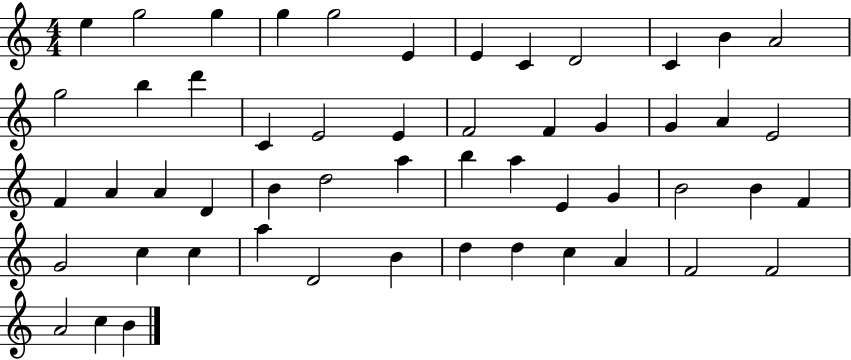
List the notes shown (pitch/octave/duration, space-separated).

E5/q G5/h G5/q G5/q G5/h E4/q E4/q C4/q D4/h C4/q B4/q A4/h G5/h B5/q D6/q C4/q E4/h E4/q F4/h F4/q G4/q G4/q A4/q E4/h F4/q A4/q A4/q D4/q B4/q D5/h A5/q B5/q A5/q E4/q G4/q B4/h B4/q F4/q G4/h C5/q C5/q A5/q D4/h B4/q D5/q D5/q C5/q A4/q F4/h F4/h A4/h C5/q B4/q